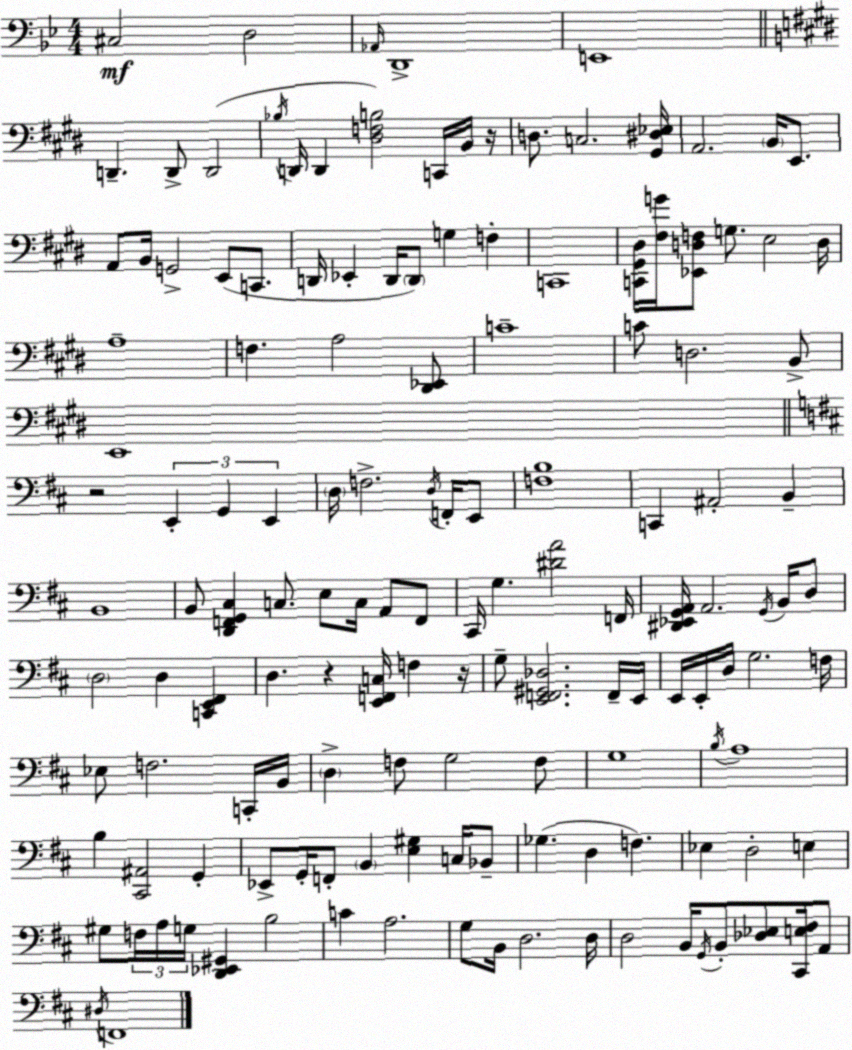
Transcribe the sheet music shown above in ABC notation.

X:1
T:
M:4/4
L:1/8
K:Bb clef=bass
!mf!^C,4 D,4 | {_A,,/2} !accent!D,,8 | =E,,8 ||
K:E clef=bass
!tenuto!=D,,3 !accent!=D,, (=D,,4 | {/_B,/2} =D,,/2 =D,,2 [^D,=F,=B,]4) =C,,/2 =B,,/2 z/2 | =D,3/2 =C,6 [G,,^D,_E,]/2 | A,,6 B,,/2 E,,3/2 |
A,, B,,/2 !accent!=G,,4 (E,, =C,,3/2 | =D,,/2 ._E,,2 =D,,/2 =D,,) =G,2 .=F,2 | =C,,8 | [=C,,G,,D,]/2 [F,=G]/2 [_E,,=D,=F,] =G,3/2 =E,4 =D,/2 |
!tenuto!A,8 | =F,3 A,4 [D,,_E,,] | !tenuto!=C8 | =C =D,6 !accent!B,, |
E,,8 ||
K:D clef=bass
z4 (3.E,,2 G,,2 E,,2 | D,/2 !accent!=F,6 {/D,/2} .=F,,/2 E,, | [=F,B,]8 | =C,,2 .^A,,4 !tenuto!B,,2 |
B,,8 | B,, [D,,=F,,G,,C,]2 =C,3/2 E, =C,/2 A,, =F,, | C,,/2 G,3 [^DA]4 =F,,/2 | [^D,,_E,,G,,A,,]/2 A,,6 {/G,,/2} B,,/2 =D, |
D,4 D,2 [=C,,E,,F,,]2 | D,3 z2 [E,,=F,,=C,]/2 =F,2 z/2 | !tenuto!G, [E,,=F,,^G,,_D,]6 !tenuto!=F,,/2 E,,/2 | E,,/2 .E,,/2 D,/2 G,6 =F,/2 |
_E, =F,6 .=C,,/2 B,,/2 | !accent!D,2 =F, G,4 =F, | G,8 | {/B,/2} A,8 |
B,2 [C,,^A,,]4 .G,,2 | !accent!_E,, .G,,/2 .=F,, B,,2 [=E,^G,]2 =C,/2 !tenuto!_B,, | (_G,3 D,2 =F,3) | _E,2 .D,4 =E,2 |
^G, (3=F,/2 A,/2 =G,/2 [D,,_E,,^G,,]2 B,4 | =C2 A,6 | G, B,,/2 D,6 D,/2 | D,4 B,,/2 {/G,,/2} .B,, [_D,_E,] [C,,=E,F,]/2 A,, |
{/^D,/2} =F,,8 |]